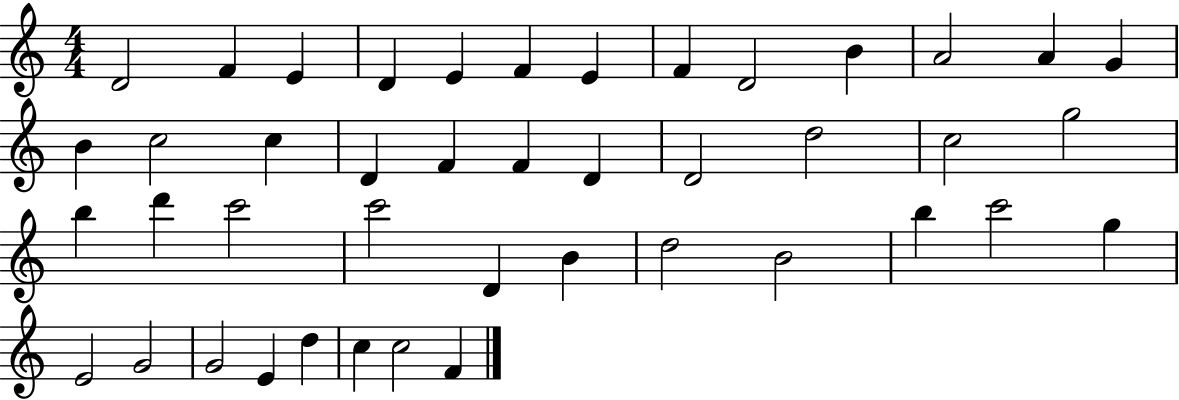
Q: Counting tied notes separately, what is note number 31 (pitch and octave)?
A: D5